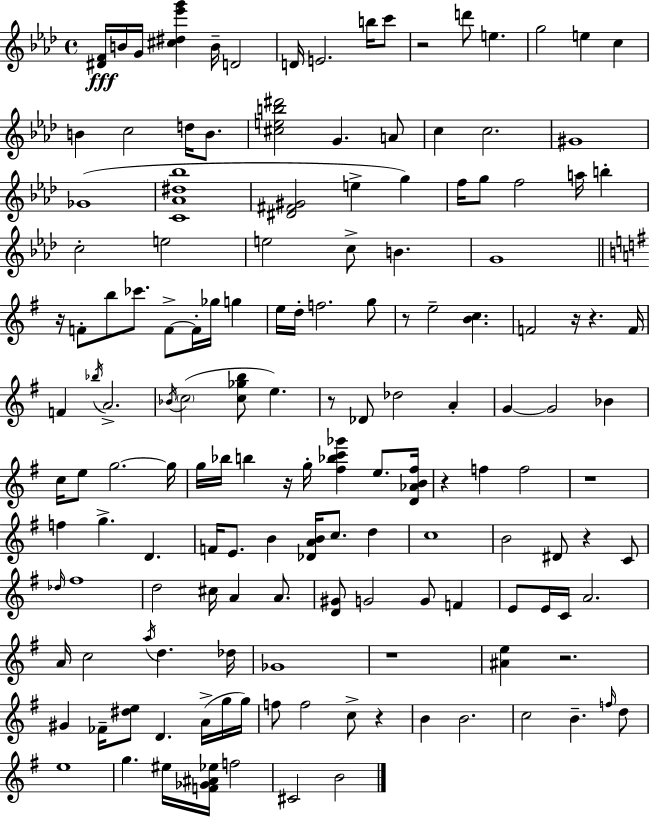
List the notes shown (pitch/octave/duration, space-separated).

[D#4,F4]/s B4/s G4/s [C#5,D#5,Eb6,G6]/q B4/s D4/h D4/s E4/h. B5/s C6/e R/h D6/e E5/q. G5/h E5/q C5/q B4/q C5/h D5/s B4/e. [C#5,E5,B5,D#6]/h G4/q. A4/e C5/q C5/h. G#4/w Gb4/w [C4,Ab4,D#5,Bb5]/w [D#4,F#4,G#4]/h E5/q G5/q F5/s G5/e F5/h A5/s B5/q C5/h E5/h E5/h C5/e B4/q. G4/w R/s F4/e B5/e Cb6/e. F4/e F4/s Gb5/s G5/q E5/s D5/s F5/h. G5/e R/e E5/h [B4,C5]/q. F4/h R/s R/q. F4/s F4/q {Bb5/s} A4/h. {Bb4/s} C5/h [C5,Gb5,B5]/e E5/q. R/e Db4/e Db5/h A4/q G4/q G4/h Bb4/q C5/s E5/e G5/h. G5/s G5/s Bb5/s B5/q R/s G5/s [F#5,Bb5,C6,Gb6]/q E5/e. [D4,Ab4,B4,F#5]/s R/q F5/q F5/h R/w F5/q G5/q. D4/q. F4/s E4/e. B4/q [Db4,A4,B4]/s C5/e. D5/q C5/w B4/h D#4/e R/q C4/e {Db5/s} F#5/w D5/h C#5/s A4/q A4/e. [D4,G#4]/e G4/h G4/e F4/q E4/e E4/s C4/s A4/h. A4/s C5/h {A5/s} D5/q. Db5/s Gb4/w R/w [A#4,E5]/q R/h. G#4/q Fb4/s [D#5,E5]/e D4/q. A4/s G5/s G5/s F5/e F5/h C5/e R/q B4/q B4/h. C5/h B4/q. {F5/s} D5/e E5/w G5/q. E#5/s [F4,Gb4,A#4,Eb5]/s F5/h C#4/h B4/h